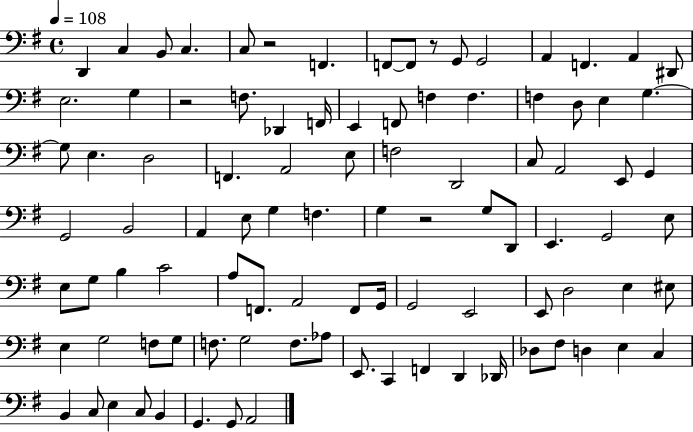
X:1
T:
M:C
L:1/8
Q:1/4=108
K:G clef=bass
D,,2 C,2 B,, C,3 | C, z4 =F,,3 | =F,,- =F,, z G,, G,,4 | A,,2 =F,,3 A,,2 ^D,, |
E,6 G,2 | z4 =F,3/2 _D,,2 =F,,/2 | E,,2 =F,, =F,2 =F,3 | =F,2 D, E,2 G,3- |
G, E,3 D,4 | =F,,3 A,,4 E, | =F,4 D,,4 | C, A,,4 E,, G,,2 |
G,,4 B,,4 | A,,2 E, G,2 =F,3 | G,2 z4 G, D,, | E,,3 G,,4 E, |
E, G, B,2 C4 | A, =F,,3/2 A,,4 =F,, G,,/2 | G,,4 E,,4 | E,, D,4 E,2 ^E, |
E,2 G,4 =F, G, | =F,3/2 G,4 =F,3/2 _A, | E,,3/2 C,,2 =F,,2 D,,2 _D,,/2 | _D, F, =D,2 E,2 C,2 |
B,,2 C, E,2 C, B,,2 | G,,3 G,, A,,4 |]